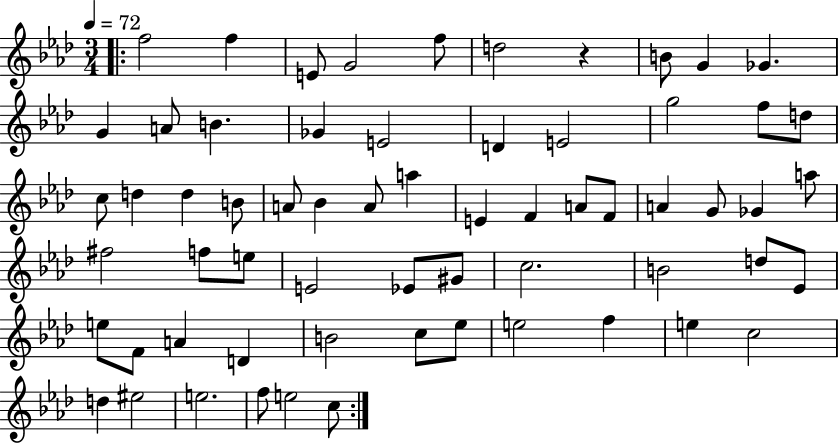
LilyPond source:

{
  \clef treble
  \numericTimeSignature
  \time 3/4
  \key aes \major
  \tempo 4 = 72
  \repeat volta 2 { \bar ".|:" f''2 f''4 | e'8 g'2 f''8 | d''2 r4 | b'8 g'4 ges'4. | \break g'4 a'8 b'4. | ges'4 e'2 | d'4 e'2 | g''2 f''8 d''8 | \break c''8 d''4 d''4 b'8 | a'8 bes'4 a'8 a''4 | e'4 f'4 a'8 f'8 | a'4 g'8 ges'4 a''8 | \break fis''2 f''8 e''8 | e'2 ees'8 gis'8 | c''2. | b'2 d''8 ees'8 | \break e''8 f'8 a'4 d'4 | b'2 c''8 ees''8 | e''2 f''4 | e''4 c''2 | \break d''4 eis''2 | e''2. | f''8 e''2 c''8 | }
}